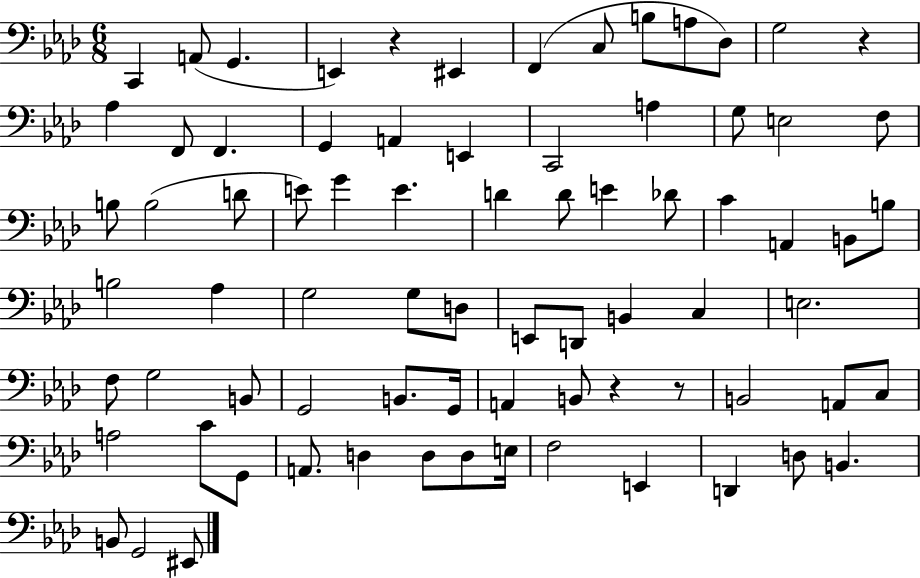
X:1
T:
M:6/8
L:1/8
K:Ab clef=bass
C,,2 (=A,, G,,3 | =E,,2) z2 ^E,,2 | (F,,2 C, =B, =A, D,) | G,4 z2 |
A,2 F,, F,,3 | G,,2 =A,,2 =E,,2 | C,,4 =A,2 | G, =E,4 F, |
=B, (=B,4 =D | =E) G2 =E3 | =D2 =D =E2 _D | C2 =A,,2 =B,, =B, |
=B,4 A,2 | G,4 G, =D, | =E,, =D,, =B,,2 C,2 | =E,6 |
F, G,4 =B,, | G,,4 =B,,3/2 G,,/2 | =A,,2 =B,, z2 z | =B,,4 =A,, C, |
=A,4 C G,, | =A,,3/2 =D,2 =D, =D, =E,/2 | F,4 =E,,2 | =D,,2 =D, =B,,3 |
=B,, G,,4 ^E,, |]